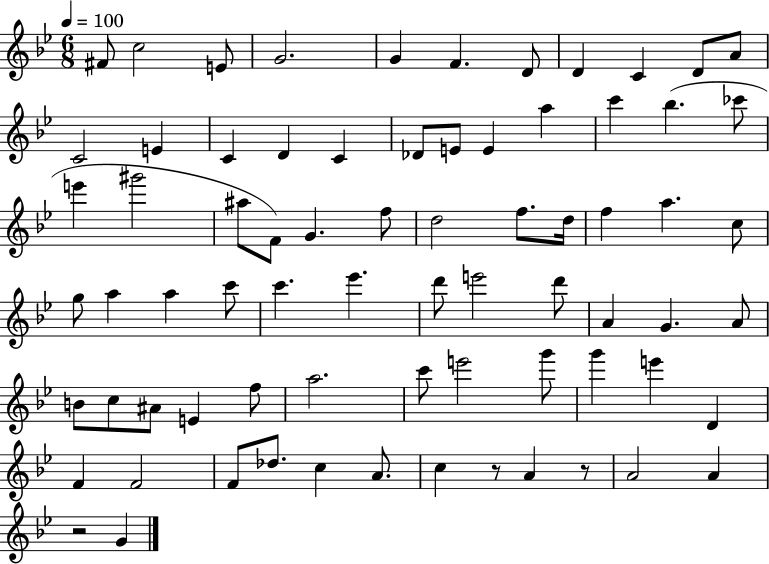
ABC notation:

X:1
T:
M:6/8
L:1/8
Q:1/4=100
K:Bb
^F c4 =E | G6 | G2 F3 D | D2 C2 D A |
C4 =E2 | C2 D2 C2 | _D =E =E2 a2 | c'2 (b3 _c' |
=e'2 ^g'4 | ^a F) G3 f | d4 f3/2 d/2 | f2 a3 c |
g a2 a2 c' | c'3 e'3 | d' =e'4 d' | A2 G3 A |
=B c ^A =E2 f | a6 | c' =e'4 g' | g'2 =e'2 D2 |
F2 F4 | F _d3/2 c2 A3/2 | c2 z A2 z | A4 A2 |
z4 G2 |]